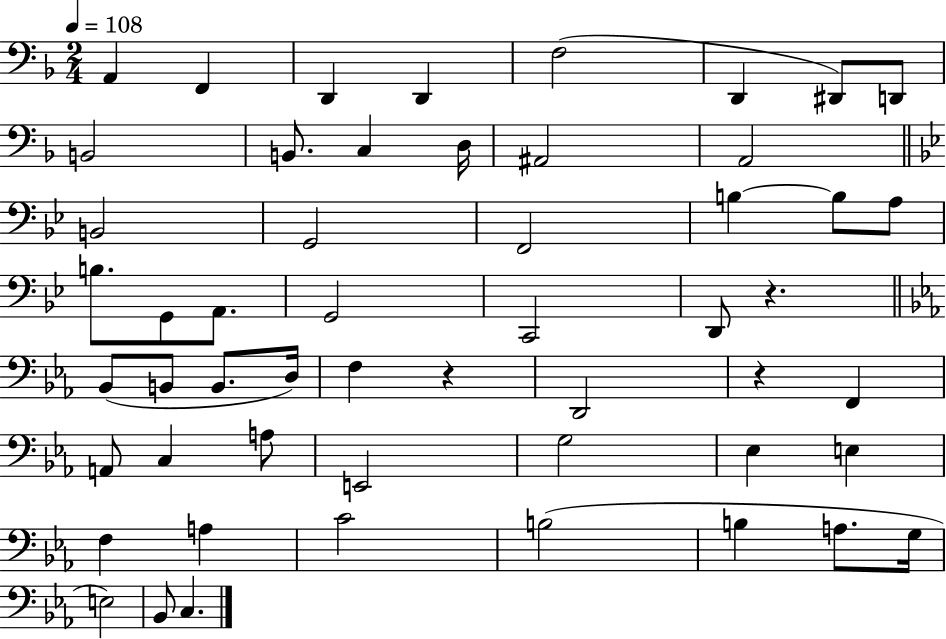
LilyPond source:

{
  \clef bass
  \numericTimeSignature
  \time 2/4
  \key f \major
  \tempo 4 = 108
  a,4 f,4 | d,4 d,4 | f2( | d,4 dis,8) d,8 | \break b,2 | b,8. c4 d16 | ais,2 | a,2 | \break \bar "||" \break \key bes \major b,2 | g,2 | f,2 | b4~ b8 a8 | \break b8. g,8 a,8. | g,2 | c,2 | d,8 r4. | \break \bar "||" \break \key ees \major bes,8( b,8 b,8. d16) | f4 r4 | d,2 | r4 f,4 | \break a,8 c4 a8 | e,2 | g2 | ees4 e4 | \break f4 a4 | c'2 | b2( | b4 a8. g16 | \break e2) | bes,8 c4. | \bar "|."
}